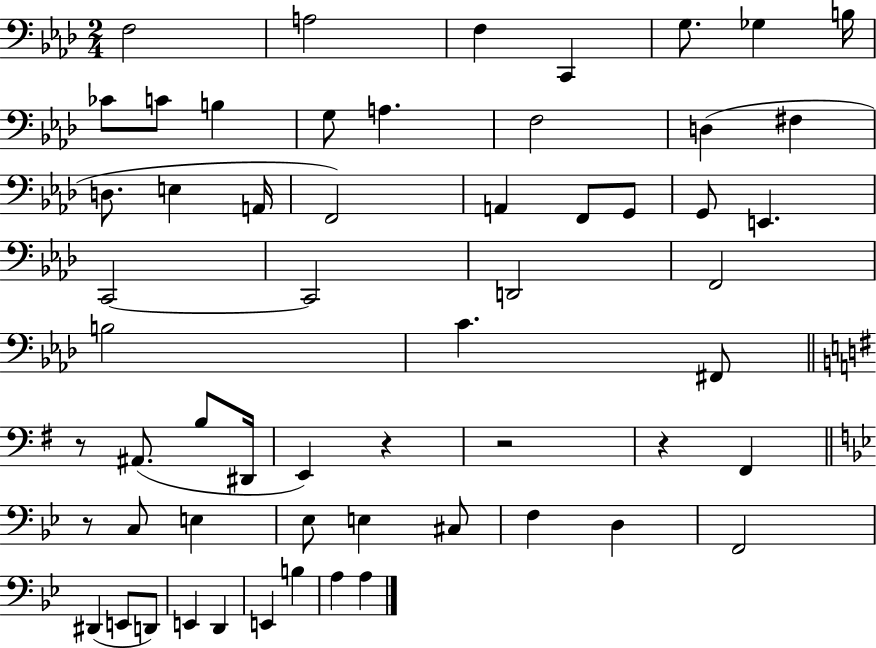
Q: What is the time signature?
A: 2/4